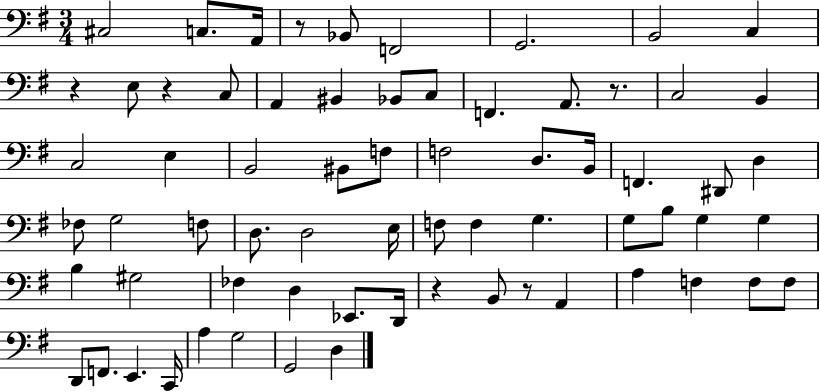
X:1
T:
M:3/4
L:1/8
K:G clef=bass
^C,4 =C,3/2 A,,/2 | z _B,, =F,,4 | G,,6 | B,,4 C,2 |
z2 E, z2 C, | A,,2 ^B,,2 _B,, C, | =F,,3 A,,3/2 z3/2 | C,4 B,,2 |
C,4 E,2 | B,,4 ^B,, =F, | =F,4 D,3/2 B,,/2 | =F,,3 ^D,, =D,2 |
_F, G,4 =F, | D,3/2 D,4 E,/2 | =F, =F,2 G,3 | G, B, G,2 G,2 |
B,2 ^G,4 | _F,2 D,2 _E,,3/2 D,,/2 | z2 B,, z A,,2 | A,2 =F,2 =F, =F, |
D,, =F,,3/2 E,,3 C,,/2 | A,2 G,4 | G,,4 D,2 |]